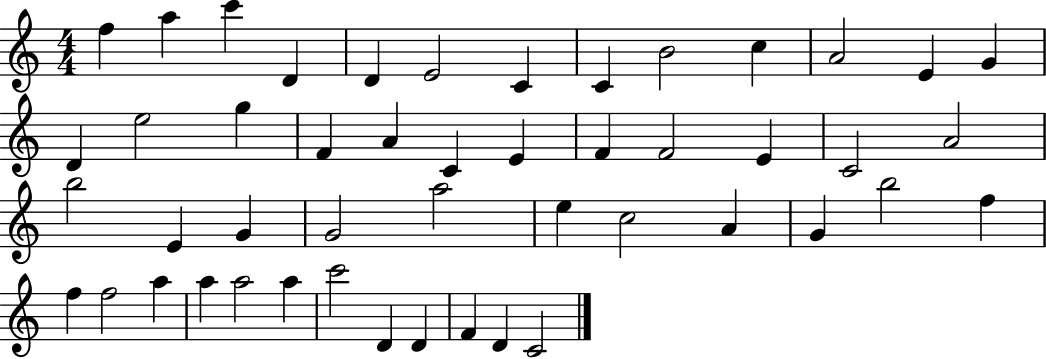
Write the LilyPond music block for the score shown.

{
  \clef treble
  \numericTimeSignature
  \time 4/4
  \key c \major
  f''4 a''4 c'''4 d'4 | d'4 e'2 c'4 | c'4 b'2 c''4 | a'2 e'4 g'4 | \break d'4 e''2 g''4 | f'4 a'4 c'4 e'4 | f'4 f'2 e'4 | c'2 a'2 | \break b''2 e'4 g'4 | g'2 a''2 | e''4 c''2 a'4 | g'4 b''2 f''4 | \break f''4 f''2 a''4 | a''4 a''2 a''4 | c'''2 d'4 d'4 | f'4 d'4 c'2 | \break \bar "|."
}